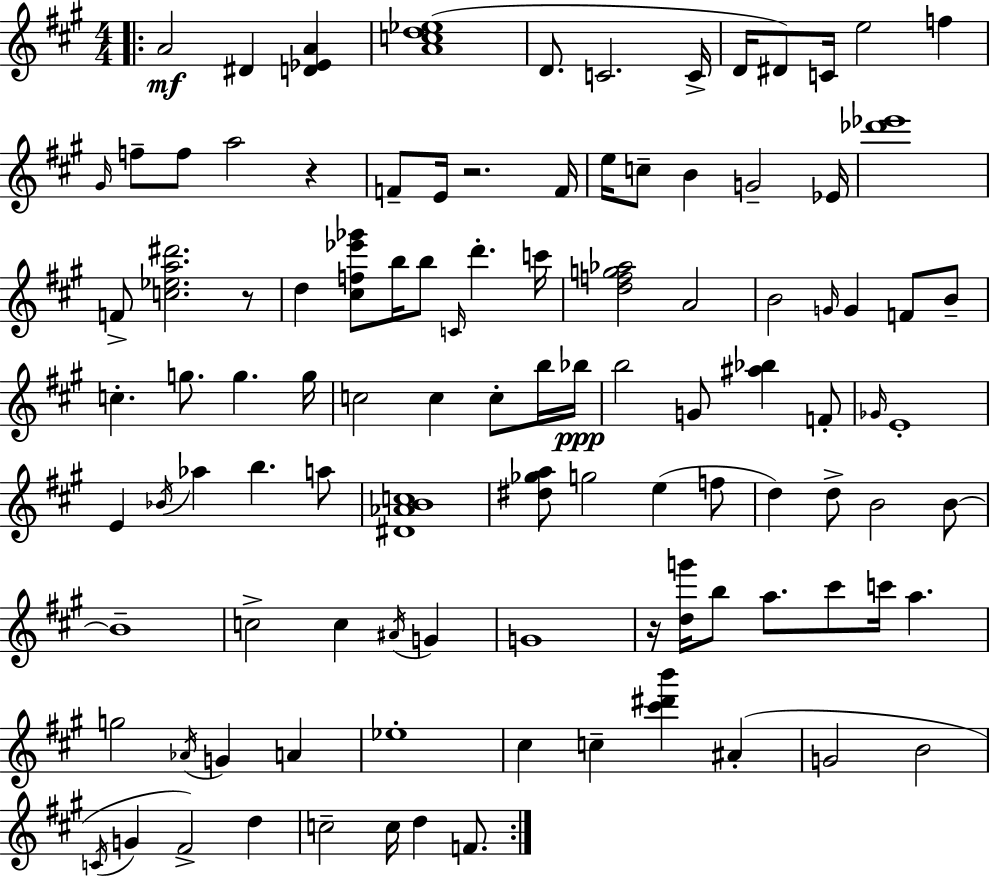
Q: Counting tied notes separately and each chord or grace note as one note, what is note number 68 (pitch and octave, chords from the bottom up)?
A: D5